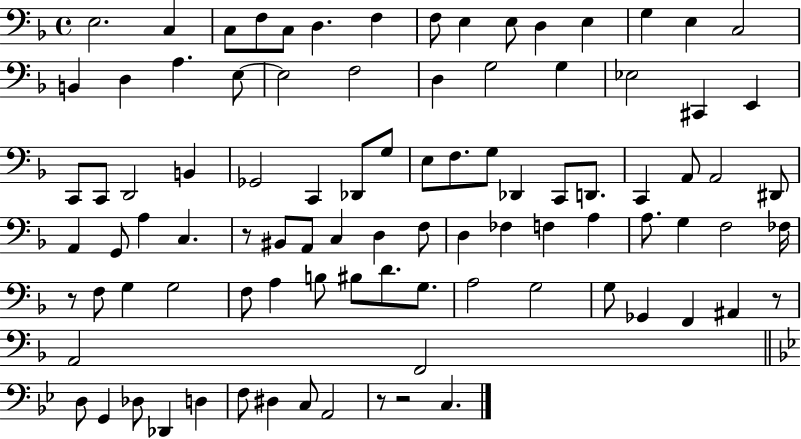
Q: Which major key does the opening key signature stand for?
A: F major